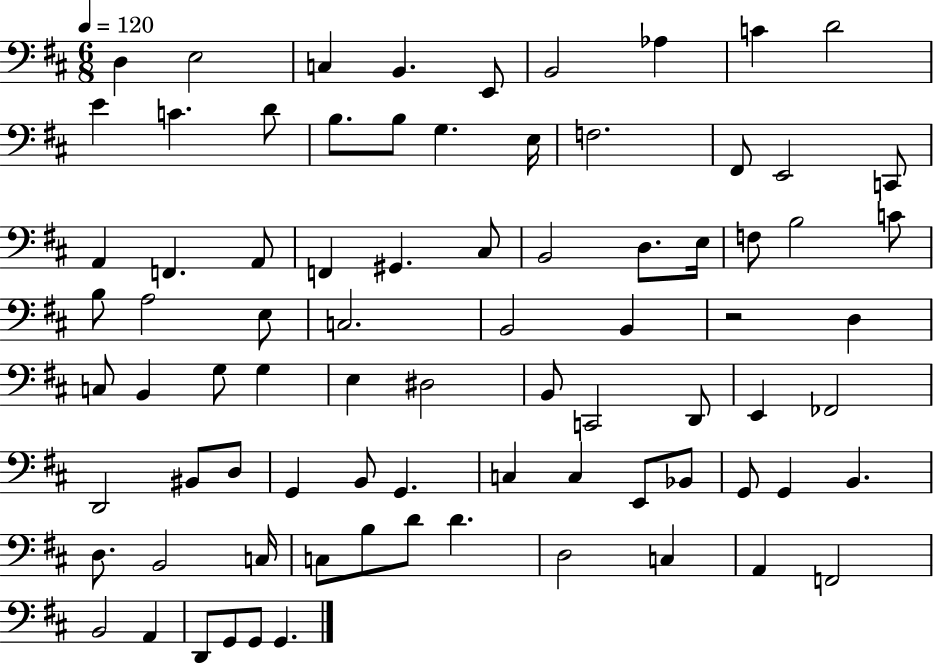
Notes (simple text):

D3/q E3/h C3/q B2/q. E2/e B2/h Ab3/q C4/q D4/h E4/q C4/q. D4/e B3/e. B3/e G3/q. E3/s F3/h. F#2/e E2/h C2/e A2/q F2/q. A2/e F2/q G#2/q. C#3/e B2/h D3/e. E3/s F3/e B3/h C4/e B3/e A3/h E3/e C3/h. B2/h B2/q R/h D3/q C3/e B2/q G3/e G3/q E3/q D#3/h B2/e C2/h D2/e E2/q Fb2/h D2/h B#2/e D3/e G2/q B2/e G2/q. C3/q C3/q E2/e Bb2/e G2/e G2/q B2/q. D3/e. B2/h C3/s C3/e B3/e D4/e D4/q. D3/h C3/q A2/q F2/h B2/h A2/q D2/e G2/e G2/e G2/q.